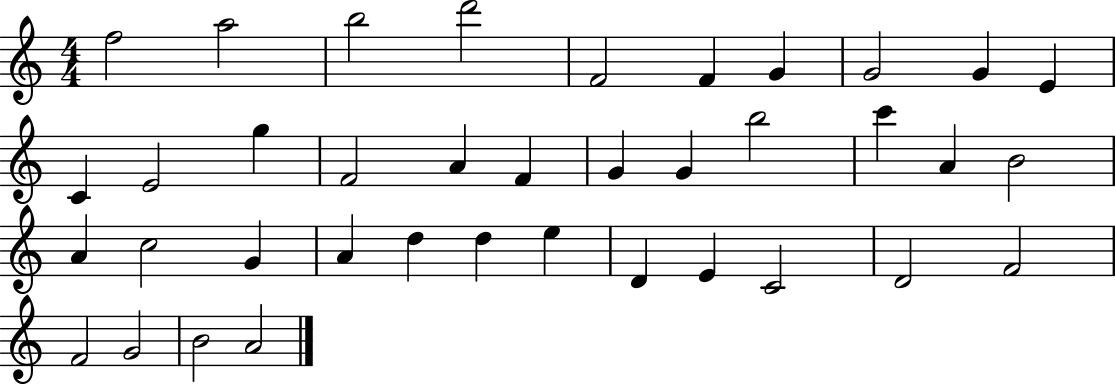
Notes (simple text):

F5/h A5/h B5/h D6/h F4/h F4/q G4/q G4/h G4/q E4/q C4/q E4/h G5/q F4/h A4/q F4/q G4/q G4/q B5/h C6/q A4/q B4/h A4/q C5/h G4/q A4/q D5/q D5/q E5/q D4/q E4/q C4/h D4/h F4/h F4/h G4/h B4/h A4/h